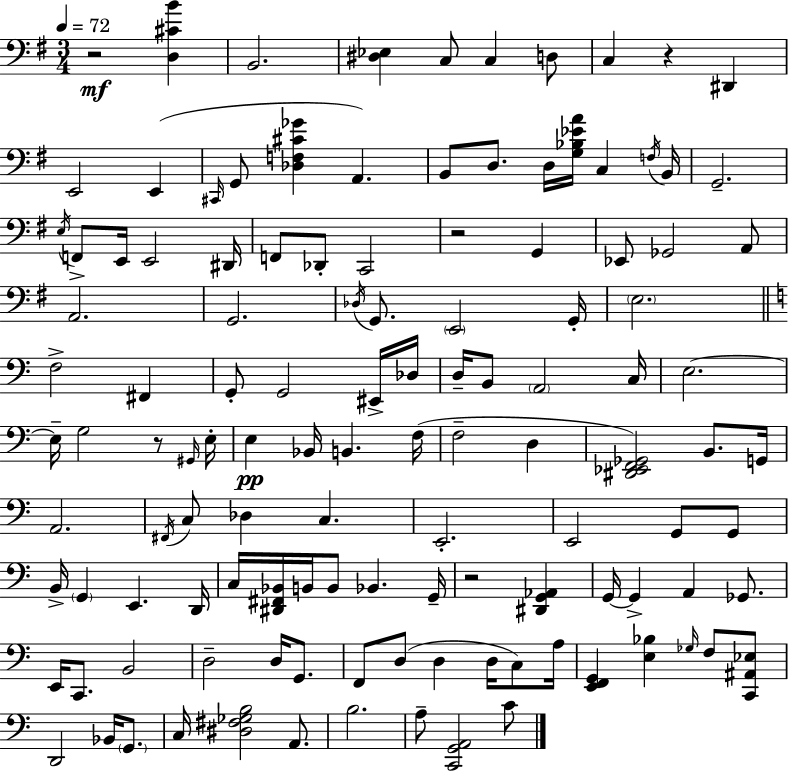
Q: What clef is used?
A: bass